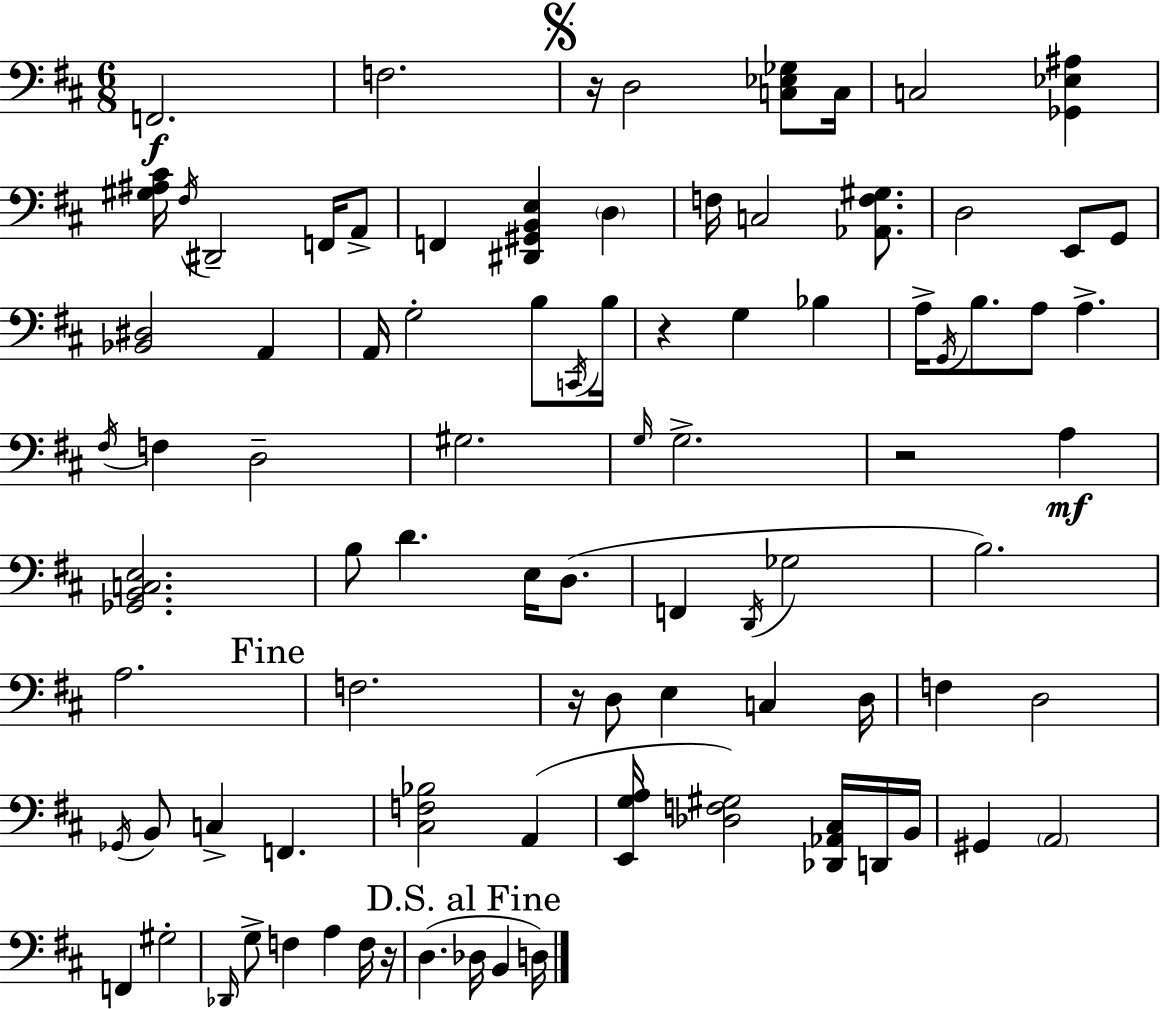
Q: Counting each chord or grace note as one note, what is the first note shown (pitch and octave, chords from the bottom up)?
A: F2